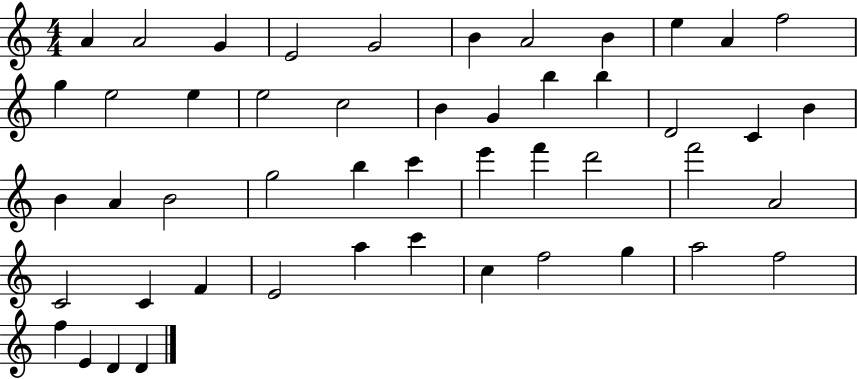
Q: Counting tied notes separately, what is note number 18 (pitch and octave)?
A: G4